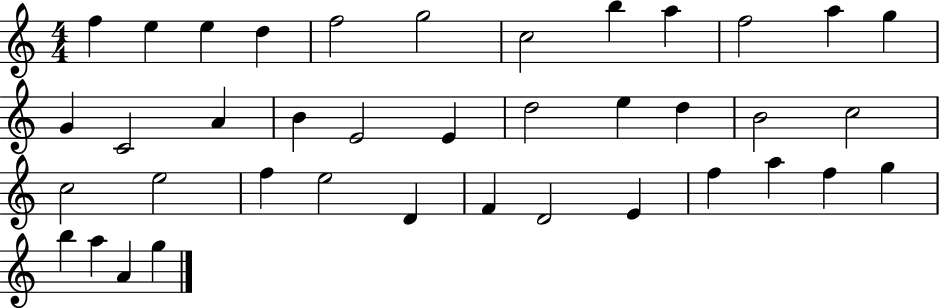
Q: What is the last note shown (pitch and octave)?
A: G5